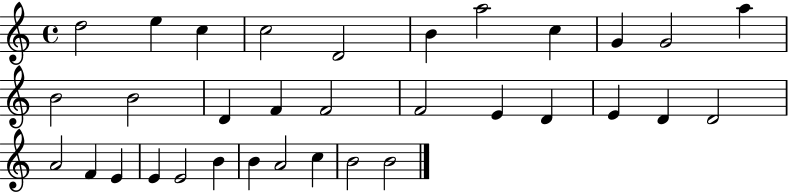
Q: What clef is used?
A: treble